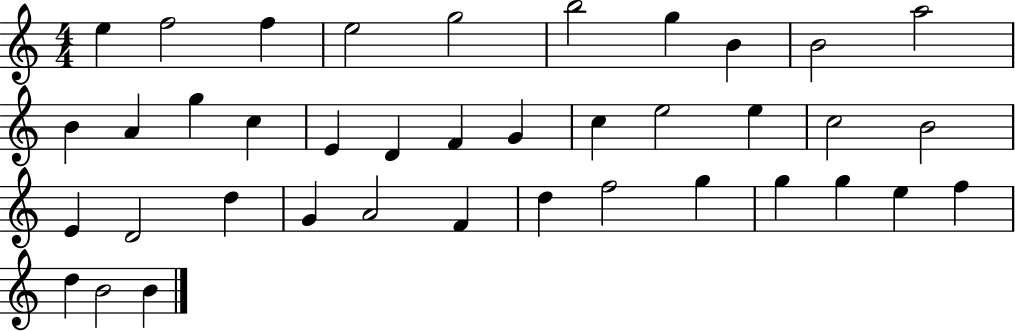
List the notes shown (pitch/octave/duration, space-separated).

E5/q F5/h F5/q E5/h G5/h B5/h G5/q B4/q B4/h A5/h B4/q A4/q G5/q C5/q E4/q D4/q F4/q G4/q C5/q E5/h E5/q C5/h B4/h E4/q D4/h D5/q G4/q A4/h F4/q D5/q F5/h G5/q G5/q G5/q E5/q F5/q D5/q B4/h B4/q